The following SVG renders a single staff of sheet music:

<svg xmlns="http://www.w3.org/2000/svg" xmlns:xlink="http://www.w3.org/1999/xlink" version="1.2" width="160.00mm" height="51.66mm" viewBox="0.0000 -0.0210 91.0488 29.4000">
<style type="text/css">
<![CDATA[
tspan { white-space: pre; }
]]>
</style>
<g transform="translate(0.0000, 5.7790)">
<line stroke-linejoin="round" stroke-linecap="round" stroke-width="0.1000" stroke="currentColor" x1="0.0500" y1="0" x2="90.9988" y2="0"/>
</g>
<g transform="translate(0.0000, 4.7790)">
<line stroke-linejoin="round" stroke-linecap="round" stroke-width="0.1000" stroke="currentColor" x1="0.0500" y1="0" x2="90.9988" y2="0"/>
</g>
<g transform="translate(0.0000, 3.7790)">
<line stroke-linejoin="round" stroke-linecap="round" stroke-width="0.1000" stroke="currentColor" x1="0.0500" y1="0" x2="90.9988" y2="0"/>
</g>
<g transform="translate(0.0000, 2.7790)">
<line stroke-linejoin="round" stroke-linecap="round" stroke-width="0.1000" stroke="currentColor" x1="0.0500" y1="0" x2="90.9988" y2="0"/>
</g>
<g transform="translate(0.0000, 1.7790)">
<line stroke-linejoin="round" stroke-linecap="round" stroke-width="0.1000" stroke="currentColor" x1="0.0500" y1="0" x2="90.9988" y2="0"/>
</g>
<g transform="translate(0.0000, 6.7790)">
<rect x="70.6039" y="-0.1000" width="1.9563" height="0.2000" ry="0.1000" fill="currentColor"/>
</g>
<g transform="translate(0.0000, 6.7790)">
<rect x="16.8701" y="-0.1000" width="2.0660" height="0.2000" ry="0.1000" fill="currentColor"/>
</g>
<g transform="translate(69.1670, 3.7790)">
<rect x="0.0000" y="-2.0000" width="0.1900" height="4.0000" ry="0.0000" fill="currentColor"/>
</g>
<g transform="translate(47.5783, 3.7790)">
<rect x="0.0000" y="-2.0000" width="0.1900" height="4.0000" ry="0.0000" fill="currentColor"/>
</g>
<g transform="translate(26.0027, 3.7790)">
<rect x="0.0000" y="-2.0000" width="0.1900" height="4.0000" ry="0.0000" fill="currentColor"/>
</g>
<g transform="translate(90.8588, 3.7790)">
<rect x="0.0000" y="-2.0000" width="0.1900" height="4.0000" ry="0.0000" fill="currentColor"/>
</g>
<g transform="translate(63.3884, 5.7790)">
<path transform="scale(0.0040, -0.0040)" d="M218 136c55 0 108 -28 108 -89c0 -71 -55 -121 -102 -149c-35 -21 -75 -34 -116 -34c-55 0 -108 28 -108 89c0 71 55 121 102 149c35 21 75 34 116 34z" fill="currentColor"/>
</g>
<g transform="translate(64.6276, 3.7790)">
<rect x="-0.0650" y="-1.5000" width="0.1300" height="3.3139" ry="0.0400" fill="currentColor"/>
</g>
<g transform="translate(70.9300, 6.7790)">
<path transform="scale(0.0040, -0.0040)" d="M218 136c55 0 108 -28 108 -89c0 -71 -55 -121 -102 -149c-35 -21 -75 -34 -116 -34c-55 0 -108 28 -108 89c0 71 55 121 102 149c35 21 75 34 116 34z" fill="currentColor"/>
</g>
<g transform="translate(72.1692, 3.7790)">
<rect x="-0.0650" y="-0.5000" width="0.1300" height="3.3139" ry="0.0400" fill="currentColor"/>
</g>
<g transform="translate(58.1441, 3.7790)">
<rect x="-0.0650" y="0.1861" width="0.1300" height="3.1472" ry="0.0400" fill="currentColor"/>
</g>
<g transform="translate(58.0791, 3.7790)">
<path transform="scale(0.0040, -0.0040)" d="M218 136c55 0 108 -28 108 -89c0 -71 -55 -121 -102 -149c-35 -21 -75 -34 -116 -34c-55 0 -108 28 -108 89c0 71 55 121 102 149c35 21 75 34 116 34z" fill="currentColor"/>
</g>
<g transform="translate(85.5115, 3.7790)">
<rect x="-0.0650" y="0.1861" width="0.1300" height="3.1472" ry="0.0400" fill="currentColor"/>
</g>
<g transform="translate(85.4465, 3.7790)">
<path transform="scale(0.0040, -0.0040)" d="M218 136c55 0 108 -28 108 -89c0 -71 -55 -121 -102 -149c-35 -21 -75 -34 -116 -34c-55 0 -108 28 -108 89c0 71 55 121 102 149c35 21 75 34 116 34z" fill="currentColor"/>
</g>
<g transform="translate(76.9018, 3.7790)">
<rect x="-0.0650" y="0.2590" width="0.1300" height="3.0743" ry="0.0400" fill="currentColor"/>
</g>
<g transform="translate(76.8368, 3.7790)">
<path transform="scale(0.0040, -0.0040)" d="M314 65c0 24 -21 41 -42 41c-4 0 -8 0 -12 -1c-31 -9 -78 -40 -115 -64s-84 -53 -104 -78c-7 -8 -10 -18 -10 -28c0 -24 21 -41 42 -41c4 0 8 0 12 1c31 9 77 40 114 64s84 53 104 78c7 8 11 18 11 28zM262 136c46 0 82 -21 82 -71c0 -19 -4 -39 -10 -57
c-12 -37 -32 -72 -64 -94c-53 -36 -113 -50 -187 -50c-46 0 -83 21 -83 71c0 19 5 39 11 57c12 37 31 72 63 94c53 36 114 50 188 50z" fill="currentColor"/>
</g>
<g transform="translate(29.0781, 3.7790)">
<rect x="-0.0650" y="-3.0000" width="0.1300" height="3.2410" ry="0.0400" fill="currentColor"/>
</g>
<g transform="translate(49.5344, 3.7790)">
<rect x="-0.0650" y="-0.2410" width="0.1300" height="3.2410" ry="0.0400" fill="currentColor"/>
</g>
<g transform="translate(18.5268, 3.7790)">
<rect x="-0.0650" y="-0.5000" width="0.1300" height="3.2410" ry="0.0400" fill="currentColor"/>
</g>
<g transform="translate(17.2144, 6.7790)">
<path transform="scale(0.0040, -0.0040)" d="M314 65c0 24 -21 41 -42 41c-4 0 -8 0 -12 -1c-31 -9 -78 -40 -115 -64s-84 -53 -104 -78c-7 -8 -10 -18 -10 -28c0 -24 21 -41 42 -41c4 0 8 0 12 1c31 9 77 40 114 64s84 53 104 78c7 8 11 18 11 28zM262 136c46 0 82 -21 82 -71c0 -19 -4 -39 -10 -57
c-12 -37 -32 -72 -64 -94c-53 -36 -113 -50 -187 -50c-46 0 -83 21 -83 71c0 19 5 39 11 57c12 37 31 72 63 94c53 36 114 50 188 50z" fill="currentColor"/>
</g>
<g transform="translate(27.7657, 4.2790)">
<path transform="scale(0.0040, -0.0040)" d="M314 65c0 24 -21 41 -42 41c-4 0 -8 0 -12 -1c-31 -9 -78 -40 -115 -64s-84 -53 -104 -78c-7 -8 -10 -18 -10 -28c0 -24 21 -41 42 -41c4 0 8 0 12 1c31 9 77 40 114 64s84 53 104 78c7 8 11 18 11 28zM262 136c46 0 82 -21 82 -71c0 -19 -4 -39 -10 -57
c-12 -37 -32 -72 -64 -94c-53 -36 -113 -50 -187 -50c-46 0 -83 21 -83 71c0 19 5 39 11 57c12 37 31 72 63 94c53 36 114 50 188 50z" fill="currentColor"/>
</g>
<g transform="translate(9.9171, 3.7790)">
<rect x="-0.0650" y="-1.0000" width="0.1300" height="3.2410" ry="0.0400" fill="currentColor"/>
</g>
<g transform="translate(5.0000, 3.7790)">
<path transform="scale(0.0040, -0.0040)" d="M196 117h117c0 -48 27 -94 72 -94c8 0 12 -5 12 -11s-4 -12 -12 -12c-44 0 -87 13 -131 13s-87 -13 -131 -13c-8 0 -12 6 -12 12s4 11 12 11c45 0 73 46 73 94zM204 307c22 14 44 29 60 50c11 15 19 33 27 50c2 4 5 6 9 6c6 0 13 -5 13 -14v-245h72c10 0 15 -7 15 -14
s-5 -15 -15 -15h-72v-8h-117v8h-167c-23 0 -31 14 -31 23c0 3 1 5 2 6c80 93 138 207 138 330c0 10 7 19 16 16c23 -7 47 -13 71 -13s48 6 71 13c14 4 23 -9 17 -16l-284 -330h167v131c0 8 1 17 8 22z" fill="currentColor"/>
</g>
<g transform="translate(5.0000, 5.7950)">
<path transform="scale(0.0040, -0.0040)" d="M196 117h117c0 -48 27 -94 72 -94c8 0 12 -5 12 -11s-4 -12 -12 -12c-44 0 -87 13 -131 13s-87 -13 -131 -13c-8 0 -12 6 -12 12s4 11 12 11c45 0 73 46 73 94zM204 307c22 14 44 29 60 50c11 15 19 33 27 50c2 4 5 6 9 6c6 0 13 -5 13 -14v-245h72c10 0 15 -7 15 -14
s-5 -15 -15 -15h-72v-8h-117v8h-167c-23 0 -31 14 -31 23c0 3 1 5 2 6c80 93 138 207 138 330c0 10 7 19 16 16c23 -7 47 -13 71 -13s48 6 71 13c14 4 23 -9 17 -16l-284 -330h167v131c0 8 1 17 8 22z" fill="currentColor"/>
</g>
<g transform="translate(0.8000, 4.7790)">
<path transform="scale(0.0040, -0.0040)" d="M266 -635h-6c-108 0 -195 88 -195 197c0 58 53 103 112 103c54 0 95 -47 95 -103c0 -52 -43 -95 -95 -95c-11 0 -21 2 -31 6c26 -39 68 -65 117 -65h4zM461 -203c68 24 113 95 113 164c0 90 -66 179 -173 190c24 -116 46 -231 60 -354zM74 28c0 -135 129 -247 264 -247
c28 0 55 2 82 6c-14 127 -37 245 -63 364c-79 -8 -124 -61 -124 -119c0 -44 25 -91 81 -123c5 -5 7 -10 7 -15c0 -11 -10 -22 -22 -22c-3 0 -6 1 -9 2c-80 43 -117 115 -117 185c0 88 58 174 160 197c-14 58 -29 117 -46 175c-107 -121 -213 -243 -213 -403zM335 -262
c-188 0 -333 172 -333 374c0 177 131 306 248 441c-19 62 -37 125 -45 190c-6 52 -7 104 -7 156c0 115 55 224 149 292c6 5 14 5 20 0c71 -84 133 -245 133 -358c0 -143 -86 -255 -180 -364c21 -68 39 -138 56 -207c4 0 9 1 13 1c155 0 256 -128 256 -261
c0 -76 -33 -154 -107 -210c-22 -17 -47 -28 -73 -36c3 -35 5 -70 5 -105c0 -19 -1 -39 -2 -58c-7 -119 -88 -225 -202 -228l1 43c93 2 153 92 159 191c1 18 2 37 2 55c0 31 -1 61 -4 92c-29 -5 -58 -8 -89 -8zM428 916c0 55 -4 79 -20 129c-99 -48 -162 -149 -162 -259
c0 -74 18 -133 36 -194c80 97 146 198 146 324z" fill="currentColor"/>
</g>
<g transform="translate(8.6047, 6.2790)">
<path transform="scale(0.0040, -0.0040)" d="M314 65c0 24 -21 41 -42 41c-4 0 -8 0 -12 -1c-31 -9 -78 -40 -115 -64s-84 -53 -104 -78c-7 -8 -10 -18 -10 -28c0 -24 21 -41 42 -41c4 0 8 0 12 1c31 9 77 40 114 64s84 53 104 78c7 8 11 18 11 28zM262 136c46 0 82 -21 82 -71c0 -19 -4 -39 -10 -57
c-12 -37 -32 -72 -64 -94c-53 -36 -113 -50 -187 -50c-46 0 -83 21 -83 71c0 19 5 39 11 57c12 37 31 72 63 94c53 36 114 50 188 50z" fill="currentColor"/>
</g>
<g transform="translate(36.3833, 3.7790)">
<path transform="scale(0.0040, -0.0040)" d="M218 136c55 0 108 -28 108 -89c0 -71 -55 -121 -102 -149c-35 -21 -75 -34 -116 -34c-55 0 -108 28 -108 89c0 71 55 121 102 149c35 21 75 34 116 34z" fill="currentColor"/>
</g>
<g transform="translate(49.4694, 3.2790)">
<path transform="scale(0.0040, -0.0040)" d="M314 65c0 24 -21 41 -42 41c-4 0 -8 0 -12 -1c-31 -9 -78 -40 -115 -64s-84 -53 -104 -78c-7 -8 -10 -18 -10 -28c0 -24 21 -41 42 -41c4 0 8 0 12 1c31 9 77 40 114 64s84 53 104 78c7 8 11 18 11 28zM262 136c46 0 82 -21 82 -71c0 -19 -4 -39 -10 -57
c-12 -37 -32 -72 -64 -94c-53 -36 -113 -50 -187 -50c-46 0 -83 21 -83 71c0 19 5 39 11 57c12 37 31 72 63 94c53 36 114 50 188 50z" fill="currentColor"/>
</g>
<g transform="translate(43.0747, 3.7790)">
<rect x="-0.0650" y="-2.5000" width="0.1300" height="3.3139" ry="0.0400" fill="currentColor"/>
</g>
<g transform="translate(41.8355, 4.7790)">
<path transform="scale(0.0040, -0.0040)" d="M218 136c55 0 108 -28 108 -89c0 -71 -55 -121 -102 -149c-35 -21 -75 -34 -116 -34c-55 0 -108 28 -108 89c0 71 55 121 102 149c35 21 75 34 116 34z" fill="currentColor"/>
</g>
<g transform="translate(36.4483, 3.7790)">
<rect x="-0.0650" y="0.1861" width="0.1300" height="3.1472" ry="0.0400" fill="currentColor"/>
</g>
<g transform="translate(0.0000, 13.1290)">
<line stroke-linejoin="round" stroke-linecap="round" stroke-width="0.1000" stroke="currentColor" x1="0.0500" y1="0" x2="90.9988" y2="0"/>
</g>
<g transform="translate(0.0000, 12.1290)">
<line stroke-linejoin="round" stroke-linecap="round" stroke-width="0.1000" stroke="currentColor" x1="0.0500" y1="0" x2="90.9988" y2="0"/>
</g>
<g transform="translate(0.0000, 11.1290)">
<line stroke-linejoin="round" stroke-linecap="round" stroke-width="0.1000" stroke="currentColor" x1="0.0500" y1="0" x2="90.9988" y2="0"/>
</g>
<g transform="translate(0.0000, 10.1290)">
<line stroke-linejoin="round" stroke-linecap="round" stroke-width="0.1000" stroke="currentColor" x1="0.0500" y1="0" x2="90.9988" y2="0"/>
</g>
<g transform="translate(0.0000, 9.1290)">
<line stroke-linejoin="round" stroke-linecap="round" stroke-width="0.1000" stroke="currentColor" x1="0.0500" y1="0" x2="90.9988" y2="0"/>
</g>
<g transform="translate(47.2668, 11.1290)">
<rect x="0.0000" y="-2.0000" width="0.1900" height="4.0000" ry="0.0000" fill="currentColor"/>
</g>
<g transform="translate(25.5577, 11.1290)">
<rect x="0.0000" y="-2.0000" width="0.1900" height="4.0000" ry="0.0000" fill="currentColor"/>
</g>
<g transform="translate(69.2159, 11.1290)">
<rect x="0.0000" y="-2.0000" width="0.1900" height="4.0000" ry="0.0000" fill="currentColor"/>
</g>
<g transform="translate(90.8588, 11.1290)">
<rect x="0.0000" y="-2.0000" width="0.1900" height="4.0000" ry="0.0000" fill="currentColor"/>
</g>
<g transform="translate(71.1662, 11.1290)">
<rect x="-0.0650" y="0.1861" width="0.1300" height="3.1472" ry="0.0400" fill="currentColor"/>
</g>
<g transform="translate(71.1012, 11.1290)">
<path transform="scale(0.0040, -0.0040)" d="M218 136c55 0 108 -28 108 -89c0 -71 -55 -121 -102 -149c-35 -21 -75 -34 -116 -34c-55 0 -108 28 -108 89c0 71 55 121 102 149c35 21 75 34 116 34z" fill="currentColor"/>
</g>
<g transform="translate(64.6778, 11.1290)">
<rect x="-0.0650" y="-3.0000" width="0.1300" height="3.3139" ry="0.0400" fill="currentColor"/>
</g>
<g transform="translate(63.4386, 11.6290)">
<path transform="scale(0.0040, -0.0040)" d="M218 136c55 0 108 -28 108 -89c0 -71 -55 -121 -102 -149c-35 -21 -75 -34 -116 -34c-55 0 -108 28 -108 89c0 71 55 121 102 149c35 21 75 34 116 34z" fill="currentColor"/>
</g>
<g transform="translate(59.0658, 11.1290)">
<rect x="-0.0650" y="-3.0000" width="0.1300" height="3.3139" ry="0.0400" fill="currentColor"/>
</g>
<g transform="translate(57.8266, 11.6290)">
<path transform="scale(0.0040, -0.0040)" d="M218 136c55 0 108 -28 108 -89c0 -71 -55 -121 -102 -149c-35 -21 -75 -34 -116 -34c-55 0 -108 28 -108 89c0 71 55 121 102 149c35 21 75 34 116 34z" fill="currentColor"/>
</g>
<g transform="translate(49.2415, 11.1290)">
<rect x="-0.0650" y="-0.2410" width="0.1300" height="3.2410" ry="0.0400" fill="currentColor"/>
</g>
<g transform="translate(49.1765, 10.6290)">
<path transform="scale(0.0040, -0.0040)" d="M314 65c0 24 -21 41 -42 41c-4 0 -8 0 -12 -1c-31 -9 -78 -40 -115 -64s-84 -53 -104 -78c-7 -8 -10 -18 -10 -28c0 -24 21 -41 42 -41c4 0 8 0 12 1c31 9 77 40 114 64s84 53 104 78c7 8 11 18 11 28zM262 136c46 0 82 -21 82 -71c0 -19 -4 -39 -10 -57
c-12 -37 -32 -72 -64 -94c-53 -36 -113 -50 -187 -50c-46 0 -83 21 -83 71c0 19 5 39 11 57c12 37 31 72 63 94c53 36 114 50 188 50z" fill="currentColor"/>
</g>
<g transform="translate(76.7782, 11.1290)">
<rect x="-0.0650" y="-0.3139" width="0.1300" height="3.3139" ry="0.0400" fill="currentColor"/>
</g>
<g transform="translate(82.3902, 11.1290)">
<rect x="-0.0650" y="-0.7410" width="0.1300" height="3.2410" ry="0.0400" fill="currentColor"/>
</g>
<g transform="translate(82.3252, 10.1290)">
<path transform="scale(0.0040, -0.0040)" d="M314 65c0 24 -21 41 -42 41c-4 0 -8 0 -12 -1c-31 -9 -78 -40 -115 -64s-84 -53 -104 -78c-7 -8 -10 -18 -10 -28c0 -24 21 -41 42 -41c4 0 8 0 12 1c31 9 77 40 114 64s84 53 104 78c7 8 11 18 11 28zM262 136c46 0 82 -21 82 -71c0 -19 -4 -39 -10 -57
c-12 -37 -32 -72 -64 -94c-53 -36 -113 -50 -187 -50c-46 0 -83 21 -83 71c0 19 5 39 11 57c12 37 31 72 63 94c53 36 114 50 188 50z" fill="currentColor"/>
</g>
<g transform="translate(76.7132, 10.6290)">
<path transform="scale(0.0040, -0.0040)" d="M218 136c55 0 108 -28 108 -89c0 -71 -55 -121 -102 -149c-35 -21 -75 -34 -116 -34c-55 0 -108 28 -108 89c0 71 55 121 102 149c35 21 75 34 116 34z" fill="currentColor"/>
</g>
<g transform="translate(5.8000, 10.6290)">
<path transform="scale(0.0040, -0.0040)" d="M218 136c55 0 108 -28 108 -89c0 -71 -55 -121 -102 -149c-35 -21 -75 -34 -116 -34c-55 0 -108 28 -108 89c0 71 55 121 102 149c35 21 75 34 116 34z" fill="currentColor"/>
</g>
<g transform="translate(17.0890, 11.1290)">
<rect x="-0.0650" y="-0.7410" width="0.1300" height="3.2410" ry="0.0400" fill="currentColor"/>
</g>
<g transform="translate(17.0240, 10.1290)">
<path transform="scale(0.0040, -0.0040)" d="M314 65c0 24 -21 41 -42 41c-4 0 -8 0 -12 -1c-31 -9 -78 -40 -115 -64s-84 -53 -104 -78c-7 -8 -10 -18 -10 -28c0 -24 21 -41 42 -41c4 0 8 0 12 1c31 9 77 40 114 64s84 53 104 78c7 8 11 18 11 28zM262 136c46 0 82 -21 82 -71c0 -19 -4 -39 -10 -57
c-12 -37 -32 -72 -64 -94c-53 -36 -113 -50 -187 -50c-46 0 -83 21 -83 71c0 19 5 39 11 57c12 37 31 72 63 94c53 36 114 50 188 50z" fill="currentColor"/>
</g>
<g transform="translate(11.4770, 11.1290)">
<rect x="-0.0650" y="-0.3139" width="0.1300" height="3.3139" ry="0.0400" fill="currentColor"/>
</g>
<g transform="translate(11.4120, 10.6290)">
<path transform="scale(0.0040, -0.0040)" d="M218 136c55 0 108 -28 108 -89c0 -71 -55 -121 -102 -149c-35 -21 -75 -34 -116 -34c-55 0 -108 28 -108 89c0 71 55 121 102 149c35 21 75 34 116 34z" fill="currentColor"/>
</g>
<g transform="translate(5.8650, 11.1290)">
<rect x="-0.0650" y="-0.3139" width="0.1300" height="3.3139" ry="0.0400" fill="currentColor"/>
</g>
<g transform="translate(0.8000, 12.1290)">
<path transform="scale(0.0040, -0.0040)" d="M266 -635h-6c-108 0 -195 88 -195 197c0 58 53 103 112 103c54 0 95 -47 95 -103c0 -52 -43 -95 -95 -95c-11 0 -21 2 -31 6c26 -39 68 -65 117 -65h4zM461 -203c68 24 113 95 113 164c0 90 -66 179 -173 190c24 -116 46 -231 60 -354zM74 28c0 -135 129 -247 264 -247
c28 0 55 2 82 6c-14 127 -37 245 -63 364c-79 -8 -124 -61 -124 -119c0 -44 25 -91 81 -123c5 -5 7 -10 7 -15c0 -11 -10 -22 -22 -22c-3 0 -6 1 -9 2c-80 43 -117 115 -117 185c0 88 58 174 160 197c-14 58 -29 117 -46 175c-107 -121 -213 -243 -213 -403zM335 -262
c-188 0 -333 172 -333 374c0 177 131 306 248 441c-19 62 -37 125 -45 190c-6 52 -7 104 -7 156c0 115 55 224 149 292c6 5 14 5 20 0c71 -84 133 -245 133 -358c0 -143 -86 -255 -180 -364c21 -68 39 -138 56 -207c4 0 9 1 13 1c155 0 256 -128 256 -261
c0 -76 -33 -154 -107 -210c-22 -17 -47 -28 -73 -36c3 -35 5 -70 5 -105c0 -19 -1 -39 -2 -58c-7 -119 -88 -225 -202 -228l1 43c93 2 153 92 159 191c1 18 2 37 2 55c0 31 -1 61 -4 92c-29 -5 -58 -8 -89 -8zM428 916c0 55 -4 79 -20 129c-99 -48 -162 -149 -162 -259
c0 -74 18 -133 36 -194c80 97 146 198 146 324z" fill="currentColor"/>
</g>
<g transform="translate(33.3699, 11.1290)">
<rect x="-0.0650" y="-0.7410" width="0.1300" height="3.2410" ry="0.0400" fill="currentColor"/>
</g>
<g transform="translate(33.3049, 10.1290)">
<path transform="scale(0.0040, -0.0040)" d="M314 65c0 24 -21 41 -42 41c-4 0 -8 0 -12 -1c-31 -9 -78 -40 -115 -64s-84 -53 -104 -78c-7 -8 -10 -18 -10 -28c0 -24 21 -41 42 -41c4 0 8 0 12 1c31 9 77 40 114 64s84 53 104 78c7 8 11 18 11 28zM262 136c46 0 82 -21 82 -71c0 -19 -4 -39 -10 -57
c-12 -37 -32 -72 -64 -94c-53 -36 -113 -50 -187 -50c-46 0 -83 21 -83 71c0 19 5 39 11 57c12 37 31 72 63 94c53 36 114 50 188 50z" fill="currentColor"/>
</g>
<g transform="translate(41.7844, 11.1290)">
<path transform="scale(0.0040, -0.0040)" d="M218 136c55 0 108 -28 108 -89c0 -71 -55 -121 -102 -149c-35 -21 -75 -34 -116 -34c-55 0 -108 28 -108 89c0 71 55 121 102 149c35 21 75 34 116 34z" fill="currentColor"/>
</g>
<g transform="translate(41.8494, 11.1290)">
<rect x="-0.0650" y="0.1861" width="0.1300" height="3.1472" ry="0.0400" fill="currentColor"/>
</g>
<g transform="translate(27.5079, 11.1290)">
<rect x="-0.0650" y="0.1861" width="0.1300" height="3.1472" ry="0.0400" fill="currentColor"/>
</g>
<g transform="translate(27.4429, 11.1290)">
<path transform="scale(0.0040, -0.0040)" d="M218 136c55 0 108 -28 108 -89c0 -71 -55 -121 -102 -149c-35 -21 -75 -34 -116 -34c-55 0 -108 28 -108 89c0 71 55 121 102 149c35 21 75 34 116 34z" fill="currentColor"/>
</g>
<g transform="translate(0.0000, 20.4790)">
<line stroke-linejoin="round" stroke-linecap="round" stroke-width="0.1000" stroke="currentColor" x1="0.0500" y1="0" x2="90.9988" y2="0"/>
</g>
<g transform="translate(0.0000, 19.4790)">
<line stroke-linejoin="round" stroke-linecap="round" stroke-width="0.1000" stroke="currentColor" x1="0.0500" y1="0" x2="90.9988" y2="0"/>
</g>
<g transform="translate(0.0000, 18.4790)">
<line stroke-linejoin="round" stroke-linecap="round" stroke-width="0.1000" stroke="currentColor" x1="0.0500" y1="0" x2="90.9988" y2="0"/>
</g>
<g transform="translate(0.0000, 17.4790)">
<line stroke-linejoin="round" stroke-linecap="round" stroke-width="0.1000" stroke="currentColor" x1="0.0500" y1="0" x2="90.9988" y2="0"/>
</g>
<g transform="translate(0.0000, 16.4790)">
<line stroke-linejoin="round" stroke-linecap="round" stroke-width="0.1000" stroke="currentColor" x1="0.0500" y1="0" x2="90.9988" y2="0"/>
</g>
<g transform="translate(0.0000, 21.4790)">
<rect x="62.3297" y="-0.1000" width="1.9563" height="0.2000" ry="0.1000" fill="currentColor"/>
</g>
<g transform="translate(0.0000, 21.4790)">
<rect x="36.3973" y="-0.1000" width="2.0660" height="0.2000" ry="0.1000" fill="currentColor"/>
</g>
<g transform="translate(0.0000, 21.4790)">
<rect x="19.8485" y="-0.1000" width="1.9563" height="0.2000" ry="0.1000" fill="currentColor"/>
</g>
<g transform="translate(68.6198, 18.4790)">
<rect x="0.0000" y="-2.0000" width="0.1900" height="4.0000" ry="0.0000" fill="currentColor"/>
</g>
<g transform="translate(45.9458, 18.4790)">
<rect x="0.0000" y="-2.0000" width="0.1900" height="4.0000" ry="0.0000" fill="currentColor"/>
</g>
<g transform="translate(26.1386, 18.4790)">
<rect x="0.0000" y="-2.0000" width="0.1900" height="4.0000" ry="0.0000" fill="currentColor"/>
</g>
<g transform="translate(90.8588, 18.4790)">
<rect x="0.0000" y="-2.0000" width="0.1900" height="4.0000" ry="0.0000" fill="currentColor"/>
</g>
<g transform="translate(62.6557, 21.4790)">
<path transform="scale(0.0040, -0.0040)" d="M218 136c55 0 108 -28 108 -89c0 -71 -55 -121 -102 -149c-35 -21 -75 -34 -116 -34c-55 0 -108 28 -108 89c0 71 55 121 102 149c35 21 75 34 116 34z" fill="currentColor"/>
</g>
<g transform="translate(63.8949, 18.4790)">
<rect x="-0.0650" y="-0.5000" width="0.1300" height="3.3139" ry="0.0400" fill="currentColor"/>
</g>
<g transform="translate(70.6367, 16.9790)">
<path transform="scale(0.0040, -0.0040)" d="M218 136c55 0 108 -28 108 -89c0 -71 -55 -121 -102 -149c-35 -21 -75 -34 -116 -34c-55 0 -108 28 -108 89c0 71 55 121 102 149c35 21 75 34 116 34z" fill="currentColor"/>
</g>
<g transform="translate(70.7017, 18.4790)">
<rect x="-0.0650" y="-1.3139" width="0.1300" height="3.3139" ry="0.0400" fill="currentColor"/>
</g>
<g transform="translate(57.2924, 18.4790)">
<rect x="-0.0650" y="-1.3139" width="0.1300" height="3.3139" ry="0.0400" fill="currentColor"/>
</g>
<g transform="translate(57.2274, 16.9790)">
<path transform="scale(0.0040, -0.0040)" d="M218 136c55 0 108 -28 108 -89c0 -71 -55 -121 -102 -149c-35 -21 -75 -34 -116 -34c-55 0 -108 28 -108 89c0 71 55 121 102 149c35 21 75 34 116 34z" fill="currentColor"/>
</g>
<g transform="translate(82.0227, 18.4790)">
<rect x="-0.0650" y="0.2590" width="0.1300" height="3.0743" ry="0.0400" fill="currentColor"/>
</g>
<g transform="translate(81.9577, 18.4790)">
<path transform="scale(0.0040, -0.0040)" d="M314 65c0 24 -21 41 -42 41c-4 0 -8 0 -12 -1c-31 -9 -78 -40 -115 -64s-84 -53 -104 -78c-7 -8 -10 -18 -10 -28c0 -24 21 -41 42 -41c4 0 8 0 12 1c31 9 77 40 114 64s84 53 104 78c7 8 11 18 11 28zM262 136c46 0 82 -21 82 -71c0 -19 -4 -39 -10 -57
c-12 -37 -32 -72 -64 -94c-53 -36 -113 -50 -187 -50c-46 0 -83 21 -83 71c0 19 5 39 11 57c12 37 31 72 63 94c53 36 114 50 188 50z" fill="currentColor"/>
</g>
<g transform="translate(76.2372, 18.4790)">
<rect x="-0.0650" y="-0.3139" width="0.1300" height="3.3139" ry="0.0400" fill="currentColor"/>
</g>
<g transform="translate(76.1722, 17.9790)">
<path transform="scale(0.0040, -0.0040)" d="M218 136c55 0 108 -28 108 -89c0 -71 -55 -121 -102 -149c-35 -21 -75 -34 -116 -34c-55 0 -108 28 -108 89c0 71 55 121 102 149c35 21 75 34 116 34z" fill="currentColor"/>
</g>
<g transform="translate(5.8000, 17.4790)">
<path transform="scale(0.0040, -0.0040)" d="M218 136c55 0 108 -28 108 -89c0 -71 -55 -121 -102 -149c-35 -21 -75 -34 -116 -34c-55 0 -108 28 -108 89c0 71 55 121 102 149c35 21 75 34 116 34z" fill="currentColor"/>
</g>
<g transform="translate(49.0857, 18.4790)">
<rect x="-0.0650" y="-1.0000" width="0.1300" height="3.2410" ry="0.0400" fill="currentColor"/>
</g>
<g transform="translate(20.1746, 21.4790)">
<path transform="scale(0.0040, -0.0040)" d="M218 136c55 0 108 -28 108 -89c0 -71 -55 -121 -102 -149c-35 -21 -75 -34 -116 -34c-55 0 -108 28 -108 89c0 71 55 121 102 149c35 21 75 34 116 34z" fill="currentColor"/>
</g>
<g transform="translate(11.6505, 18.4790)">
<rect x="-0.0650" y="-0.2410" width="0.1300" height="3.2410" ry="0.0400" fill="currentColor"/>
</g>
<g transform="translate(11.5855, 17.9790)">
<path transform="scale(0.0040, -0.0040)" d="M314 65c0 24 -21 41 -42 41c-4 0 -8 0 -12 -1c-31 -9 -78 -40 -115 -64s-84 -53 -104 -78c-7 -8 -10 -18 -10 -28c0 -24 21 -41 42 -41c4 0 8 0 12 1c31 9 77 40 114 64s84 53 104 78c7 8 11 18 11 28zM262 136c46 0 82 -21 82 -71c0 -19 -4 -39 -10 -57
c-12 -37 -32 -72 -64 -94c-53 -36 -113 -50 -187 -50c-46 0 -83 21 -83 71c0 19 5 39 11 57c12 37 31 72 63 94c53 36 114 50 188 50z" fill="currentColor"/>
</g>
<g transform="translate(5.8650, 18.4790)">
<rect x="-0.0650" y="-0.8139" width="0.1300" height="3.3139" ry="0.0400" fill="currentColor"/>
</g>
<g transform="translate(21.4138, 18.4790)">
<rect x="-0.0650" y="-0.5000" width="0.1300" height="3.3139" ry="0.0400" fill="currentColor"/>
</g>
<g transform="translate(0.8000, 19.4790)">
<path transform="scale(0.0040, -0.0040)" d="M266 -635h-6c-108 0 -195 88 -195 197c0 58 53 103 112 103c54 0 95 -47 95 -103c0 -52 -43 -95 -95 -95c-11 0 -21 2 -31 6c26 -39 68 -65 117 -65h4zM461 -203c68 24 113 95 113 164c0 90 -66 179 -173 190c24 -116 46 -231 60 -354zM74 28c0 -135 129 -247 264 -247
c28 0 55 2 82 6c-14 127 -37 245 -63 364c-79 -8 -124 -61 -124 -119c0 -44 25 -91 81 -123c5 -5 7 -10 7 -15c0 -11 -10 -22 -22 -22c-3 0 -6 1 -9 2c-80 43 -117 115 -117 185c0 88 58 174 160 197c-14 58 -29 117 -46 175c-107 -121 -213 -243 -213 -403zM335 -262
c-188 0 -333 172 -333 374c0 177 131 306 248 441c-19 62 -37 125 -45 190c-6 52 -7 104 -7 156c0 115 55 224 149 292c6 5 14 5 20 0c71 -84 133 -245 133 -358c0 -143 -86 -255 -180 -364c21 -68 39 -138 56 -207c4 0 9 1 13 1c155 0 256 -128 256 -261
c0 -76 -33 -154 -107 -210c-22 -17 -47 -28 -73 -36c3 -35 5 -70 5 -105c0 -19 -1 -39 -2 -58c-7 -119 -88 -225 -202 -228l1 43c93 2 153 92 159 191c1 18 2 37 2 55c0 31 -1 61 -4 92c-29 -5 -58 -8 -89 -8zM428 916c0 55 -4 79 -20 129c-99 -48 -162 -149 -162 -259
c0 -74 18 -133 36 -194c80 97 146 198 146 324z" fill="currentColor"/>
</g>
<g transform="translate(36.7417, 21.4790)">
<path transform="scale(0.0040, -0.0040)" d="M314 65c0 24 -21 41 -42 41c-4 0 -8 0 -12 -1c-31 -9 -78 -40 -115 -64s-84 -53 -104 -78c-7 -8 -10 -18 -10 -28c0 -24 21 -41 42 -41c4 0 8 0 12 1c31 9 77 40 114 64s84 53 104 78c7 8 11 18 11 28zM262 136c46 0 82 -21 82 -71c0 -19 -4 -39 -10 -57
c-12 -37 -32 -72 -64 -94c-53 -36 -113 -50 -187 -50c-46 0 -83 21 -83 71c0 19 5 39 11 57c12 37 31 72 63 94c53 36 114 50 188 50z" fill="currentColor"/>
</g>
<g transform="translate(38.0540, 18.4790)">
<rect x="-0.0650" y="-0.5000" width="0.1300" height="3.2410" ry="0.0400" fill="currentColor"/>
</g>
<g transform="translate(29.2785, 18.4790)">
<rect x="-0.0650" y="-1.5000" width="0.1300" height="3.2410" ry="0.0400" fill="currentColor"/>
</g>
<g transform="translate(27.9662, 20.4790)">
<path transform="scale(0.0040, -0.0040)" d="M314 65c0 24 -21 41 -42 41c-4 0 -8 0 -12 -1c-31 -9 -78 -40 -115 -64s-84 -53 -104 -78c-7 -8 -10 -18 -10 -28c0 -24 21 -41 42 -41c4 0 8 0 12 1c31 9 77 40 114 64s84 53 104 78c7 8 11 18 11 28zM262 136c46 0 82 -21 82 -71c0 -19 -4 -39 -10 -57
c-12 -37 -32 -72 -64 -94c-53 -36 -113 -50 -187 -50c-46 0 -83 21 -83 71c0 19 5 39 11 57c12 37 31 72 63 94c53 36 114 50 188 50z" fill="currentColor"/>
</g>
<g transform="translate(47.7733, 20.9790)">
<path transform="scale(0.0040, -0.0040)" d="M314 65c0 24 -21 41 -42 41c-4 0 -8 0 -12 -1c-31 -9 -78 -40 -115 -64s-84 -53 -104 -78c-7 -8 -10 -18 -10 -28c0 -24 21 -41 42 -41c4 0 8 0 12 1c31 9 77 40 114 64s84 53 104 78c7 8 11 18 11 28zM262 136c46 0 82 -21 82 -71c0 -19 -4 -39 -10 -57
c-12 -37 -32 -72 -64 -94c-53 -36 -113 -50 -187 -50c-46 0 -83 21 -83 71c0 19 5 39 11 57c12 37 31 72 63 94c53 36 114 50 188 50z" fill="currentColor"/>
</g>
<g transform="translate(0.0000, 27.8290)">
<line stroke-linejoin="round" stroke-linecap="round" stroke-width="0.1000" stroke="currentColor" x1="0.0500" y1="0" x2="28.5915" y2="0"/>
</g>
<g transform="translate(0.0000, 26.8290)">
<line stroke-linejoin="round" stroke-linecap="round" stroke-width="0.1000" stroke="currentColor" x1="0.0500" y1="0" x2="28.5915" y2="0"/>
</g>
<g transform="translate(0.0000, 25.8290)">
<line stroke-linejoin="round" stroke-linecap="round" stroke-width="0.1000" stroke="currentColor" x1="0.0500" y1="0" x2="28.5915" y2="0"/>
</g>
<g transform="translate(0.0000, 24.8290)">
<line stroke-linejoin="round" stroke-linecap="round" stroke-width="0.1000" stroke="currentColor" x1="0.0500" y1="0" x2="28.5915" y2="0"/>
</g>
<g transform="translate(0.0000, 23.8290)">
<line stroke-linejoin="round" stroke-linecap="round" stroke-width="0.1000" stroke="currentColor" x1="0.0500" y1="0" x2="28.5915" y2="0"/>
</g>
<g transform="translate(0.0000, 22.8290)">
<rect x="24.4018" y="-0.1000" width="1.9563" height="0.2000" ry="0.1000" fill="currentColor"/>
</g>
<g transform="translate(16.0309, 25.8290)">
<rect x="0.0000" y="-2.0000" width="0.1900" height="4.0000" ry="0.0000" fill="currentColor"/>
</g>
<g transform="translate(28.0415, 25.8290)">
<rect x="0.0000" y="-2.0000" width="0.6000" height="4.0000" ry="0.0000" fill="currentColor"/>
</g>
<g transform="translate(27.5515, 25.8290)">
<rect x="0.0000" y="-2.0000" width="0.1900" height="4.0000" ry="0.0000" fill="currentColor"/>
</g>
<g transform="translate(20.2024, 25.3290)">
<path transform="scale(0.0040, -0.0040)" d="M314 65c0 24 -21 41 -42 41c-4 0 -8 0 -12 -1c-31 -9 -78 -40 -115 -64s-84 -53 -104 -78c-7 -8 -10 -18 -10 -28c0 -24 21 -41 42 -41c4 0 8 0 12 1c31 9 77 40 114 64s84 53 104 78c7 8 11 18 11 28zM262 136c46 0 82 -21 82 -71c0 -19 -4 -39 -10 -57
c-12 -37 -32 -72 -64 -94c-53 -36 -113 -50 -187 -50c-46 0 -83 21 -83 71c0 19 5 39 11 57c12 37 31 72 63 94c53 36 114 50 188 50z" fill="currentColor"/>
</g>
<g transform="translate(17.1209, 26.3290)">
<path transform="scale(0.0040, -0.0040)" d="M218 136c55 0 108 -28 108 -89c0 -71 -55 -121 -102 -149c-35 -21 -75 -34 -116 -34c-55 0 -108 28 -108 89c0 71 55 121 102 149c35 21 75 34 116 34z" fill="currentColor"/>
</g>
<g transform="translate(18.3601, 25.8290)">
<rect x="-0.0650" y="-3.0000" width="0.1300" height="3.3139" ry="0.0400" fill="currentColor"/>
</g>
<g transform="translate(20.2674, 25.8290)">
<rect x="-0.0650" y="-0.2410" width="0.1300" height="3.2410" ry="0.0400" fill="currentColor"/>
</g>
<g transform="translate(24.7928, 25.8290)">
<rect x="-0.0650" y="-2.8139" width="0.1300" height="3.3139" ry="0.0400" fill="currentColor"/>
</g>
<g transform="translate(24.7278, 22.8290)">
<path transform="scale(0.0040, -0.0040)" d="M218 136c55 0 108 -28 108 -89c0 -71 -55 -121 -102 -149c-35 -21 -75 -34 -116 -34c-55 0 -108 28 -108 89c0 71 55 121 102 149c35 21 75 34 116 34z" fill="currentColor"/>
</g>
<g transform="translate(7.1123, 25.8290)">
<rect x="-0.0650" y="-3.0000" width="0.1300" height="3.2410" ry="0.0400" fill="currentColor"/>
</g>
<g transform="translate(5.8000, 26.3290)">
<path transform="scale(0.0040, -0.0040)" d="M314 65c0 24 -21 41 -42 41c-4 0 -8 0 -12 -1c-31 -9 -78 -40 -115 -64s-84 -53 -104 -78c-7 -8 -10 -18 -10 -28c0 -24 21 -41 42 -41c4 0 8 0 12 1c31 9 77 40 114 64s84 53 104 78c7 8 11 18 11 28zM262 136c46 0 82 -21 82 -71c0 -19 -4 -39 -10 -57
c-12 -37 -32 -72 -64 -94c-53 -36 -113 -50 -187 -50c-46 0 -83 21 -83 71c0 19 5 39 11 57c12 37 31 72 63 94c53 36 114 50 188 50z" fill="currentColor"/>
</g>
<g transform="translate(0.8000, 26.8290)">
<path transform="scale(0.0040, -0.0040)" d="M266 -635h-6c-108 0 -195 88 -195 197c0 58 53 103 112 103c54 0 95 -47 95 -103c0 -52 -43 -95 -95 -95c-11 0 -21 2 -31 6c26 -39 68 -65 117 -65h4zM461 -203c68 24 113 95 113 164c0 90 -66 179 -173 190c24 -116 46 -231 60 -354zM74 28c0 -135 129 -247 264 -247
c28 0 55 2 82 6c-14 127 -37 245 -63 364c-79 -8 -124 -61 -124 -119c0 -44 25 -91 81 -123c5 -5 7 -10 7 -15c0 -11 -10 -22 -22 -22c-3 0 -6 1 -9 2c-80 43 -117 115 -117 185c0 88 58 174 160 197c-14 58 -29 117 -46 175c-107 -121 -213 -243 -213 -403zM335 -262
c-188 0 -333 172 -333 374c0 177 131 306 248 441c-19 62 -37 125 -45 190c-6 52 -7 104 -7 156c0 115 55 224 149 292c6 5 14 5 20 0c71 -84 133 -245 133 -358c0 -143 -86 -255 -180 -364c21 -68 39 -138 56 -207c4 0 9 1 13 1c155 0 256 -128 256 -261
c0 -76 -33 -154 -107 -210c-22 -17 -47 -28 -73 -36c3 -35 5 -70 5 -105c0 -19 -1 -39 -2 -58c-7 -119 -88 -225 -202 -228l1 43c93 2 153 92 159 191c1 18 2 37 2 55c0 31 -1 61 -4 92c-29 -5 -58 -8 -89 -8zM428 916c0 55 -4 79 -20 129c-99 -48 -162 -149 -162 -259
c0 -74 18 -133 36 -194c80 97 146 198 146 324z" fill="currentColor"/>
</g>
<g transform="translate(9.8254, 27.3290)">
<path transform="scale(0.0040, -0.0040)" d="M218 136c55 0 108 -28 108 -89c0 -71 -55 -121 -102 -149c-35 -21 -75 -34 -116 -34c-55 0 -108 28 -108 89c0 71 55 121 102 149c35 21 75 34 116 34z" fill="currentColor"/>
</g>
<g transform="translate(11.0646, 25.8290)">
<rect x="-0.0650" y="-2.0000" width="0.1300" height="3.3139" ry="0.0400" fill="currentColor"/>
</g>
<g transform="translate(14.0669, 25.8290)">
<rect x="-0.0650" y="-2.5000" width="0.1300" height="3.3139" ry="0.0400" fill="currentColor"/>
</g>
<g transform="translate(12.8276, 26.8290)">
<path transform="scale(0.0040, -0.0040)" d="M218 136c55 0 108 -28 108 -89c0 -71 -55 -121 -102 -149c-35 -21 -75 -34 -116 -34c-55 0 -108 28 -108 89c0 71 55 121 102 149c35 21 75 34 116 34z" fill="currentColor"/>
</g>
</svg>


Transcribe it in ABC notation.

X:1
T:
M:4/4
L:1/8
K:C
D4 C4 | A4 B2 G2 | c4 B2 E2 | C2 B4 B2 |
c2 c2 d4 | B2 d4 B2 | c4 A2 A2 | B2 c2 d4 |
d2 c4 C2 | E4 C4 | D4 e2 C2 | e2 c2 B4 |
A4 F2 G2 | A2 c4 a2 |]